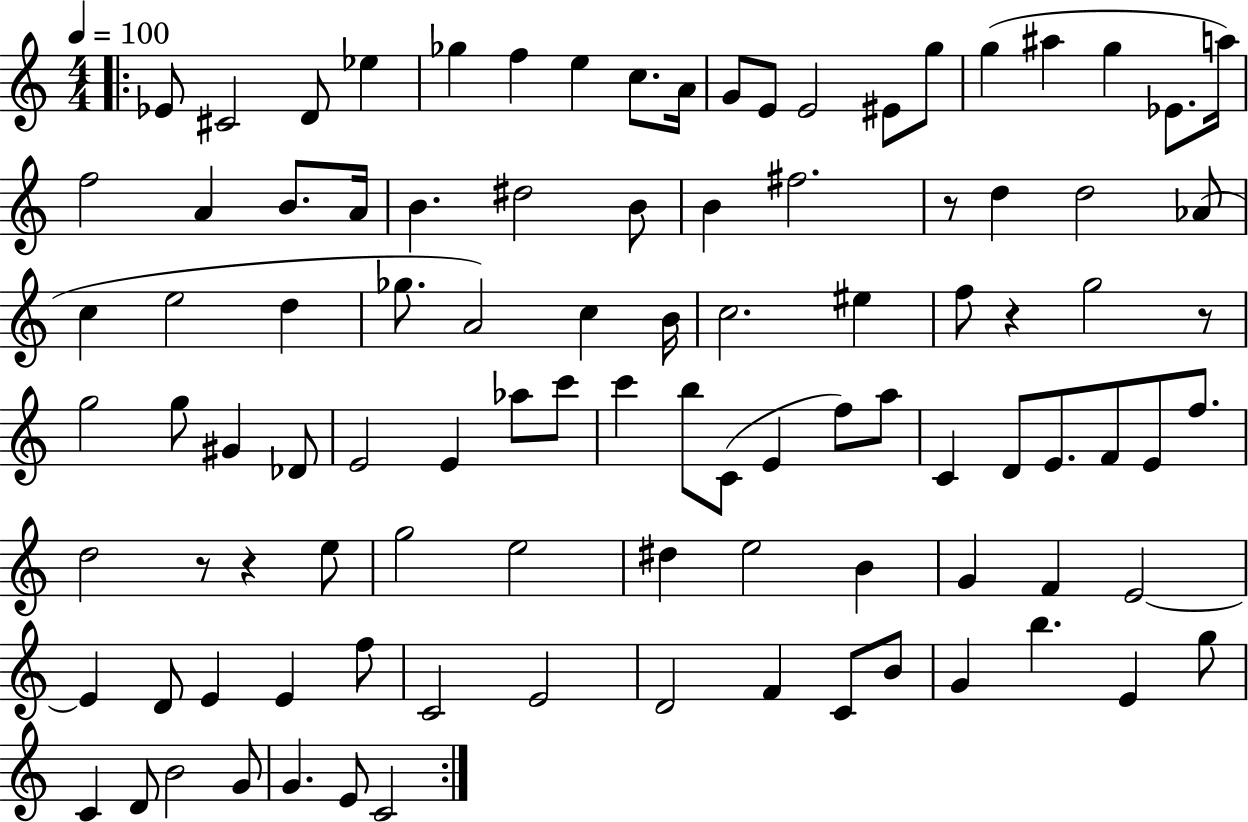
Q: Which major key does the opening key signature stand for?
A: C major